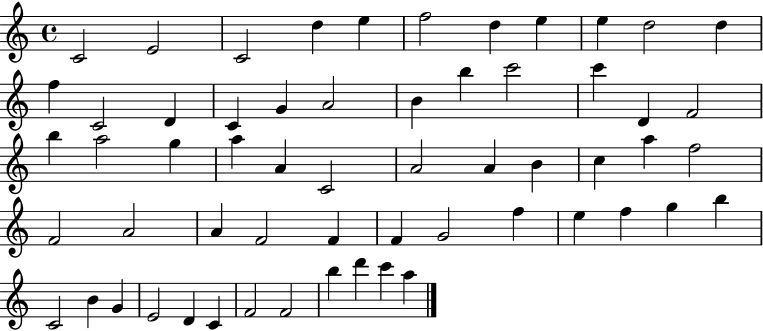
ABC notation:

X:1
T:
M:C
L:1/8
K:C
C4 E4 | C4 d2 e2 | f4 d2 e2 | e2 d4 d2 |
f2 C4 D2 | C2 G2 A4 | B2 b2 c'4 | c'2 D2 F4 |
b2 a4 g2 | a2 A2 C4 | A4 A2 B2 | c2 a2 f4 |
F4 A4 | A2 F4 F2 | F2 G4 f2 | e2 f2 g2 b2 |
C4 B2 G2 | E4 D2 C2 | F4 F4 | b2 d'2 c'2 a2 |]